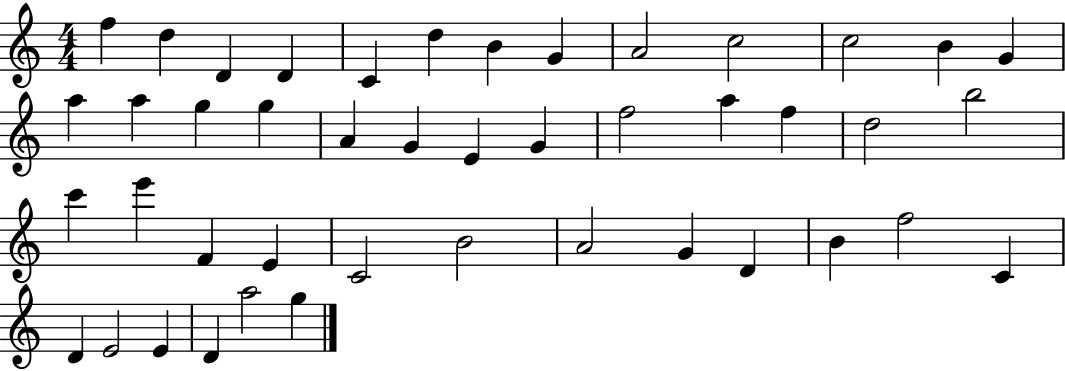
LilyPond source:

{
  \clef treble
  \numericTimeSignature
  \time 4/4
  \key c \major
  f''4 d''4 d'4 d'4 | c'4 d''4 b'4 g'4 | a'2 c''2 | c''2 b'4 g'4 | \break a''4 a''4 g''4 g''4 | a'4 g'4 e'4 g'4 | f''2 a''4 f''4 | d''2 b''2 | \break c'''4 e'''4 f'4 e'4 | c'2 b'2 | a'2 g'4 d'4 | b'4 f''2 c'4 | \break d'4 e'2 e'4 | d'4 a''2 g''4 | \bar "|."
}